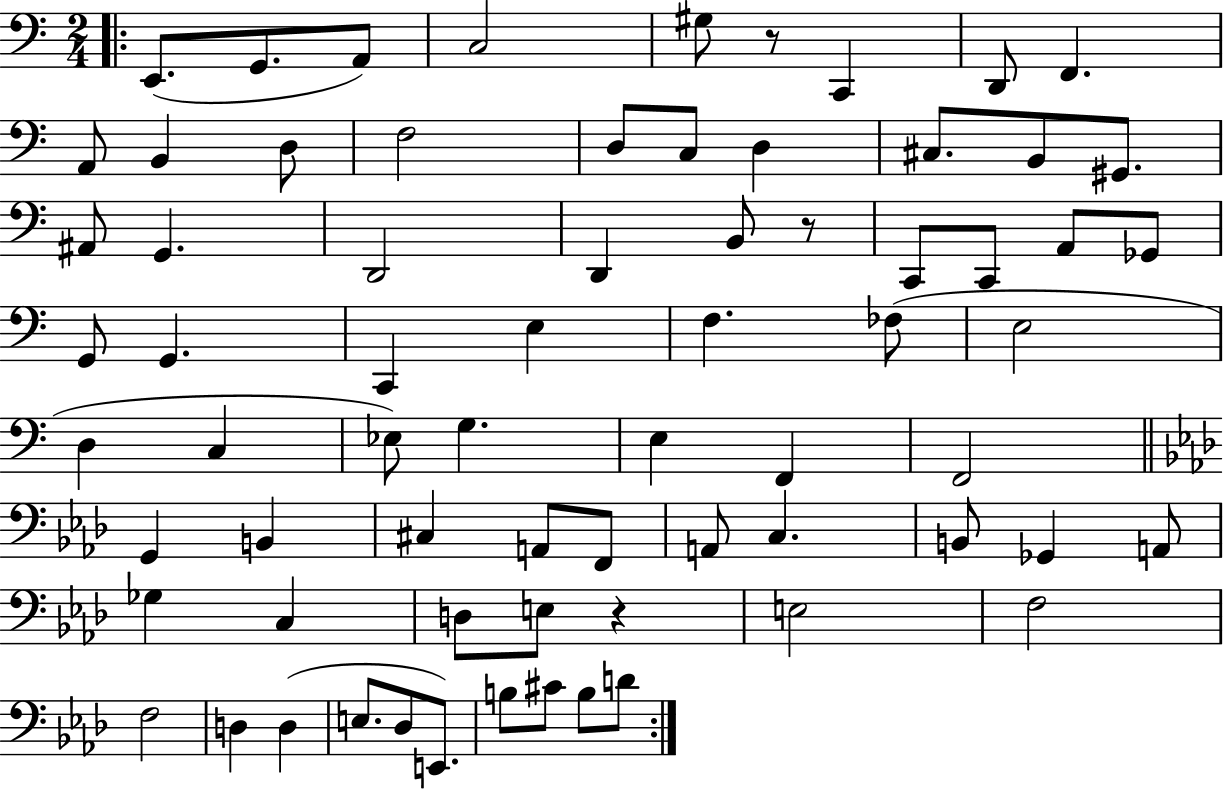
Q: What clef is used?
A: bass